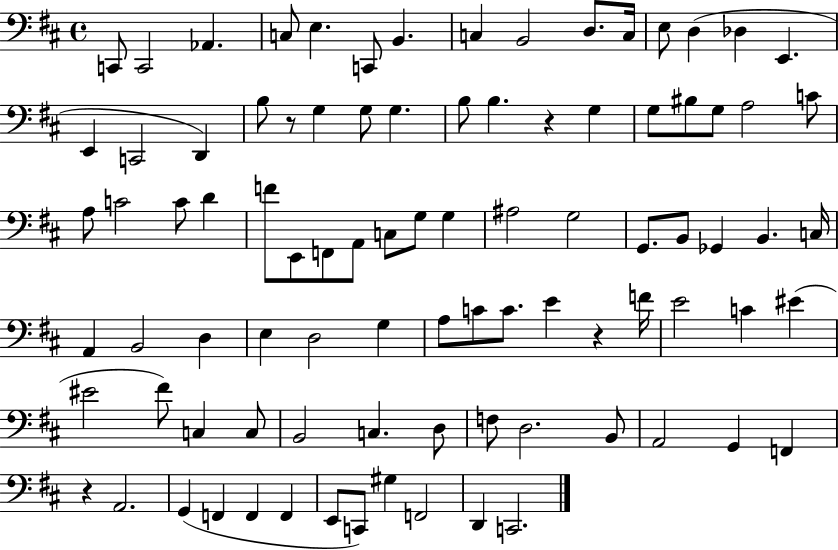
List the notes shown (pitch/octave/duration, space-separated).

C2/e C2/h Ab2/q. C3/e E3/q. C2/e B2/q. C3/q B2/h D3/e. C3/s E3/e D3/q Db3/q E2/q. E2/q C2/h D2/q B3/e R/e G3/q G3/e G3/q. B3/e B3/q. R/q G3/q G3/e B#3/e G3/e A3/h C4/e A3/e C4/h C4/e D4/q F4/e E2/e F2/e A2/e C3/e G3/e G3/q A#3/h G3/h G2/e. B2/e Gb2/q B2/q. C3/s A2/q B2/h D3/q E3/q D3/h G3/q A3/e C4/e C4/e. E4/q R/q F4/s E4/h C4/q E#4/q E#4/h F#4/e C3/q C3/e B2/h C3/q. D3/e F3/e D3/h. B2/e A2/h G2/q F2/q R/q A2/h. G2/q F2/q F2/q F2/q E2/e C2/e G#3/q F2/h D2/q C2/h.